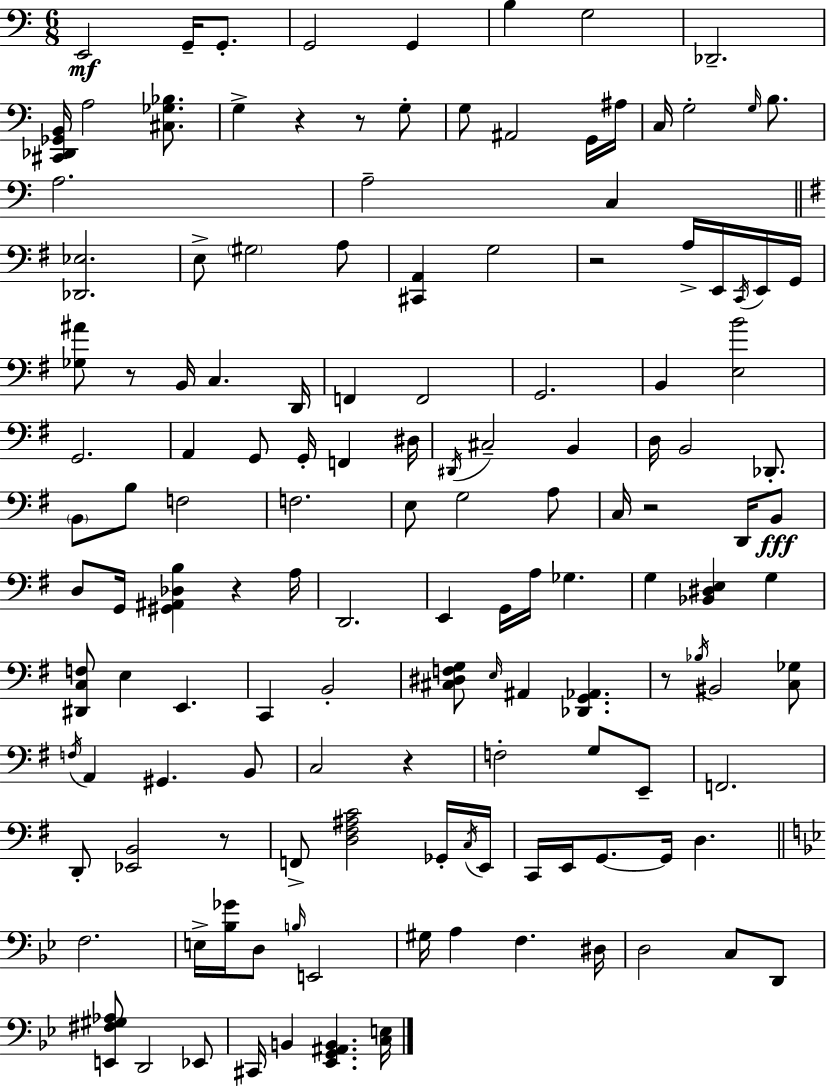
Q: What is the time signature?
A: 6/8